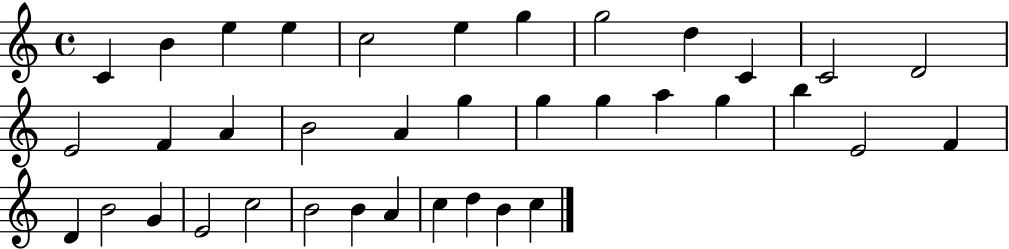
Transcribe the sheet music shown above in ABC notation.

X:1
T:
M:C
L:1/8
K:C
C2 B2 e2 e2 | c4 e2 g2 | g4 d2 C2 | C4 D4 |
E4 F2 A2 | B4 A2 g2 | g2 g2 a2 g2 | b2 E4 F2 |
D2 B4 G2 | E4 c4 | B4 B2 A2 | c2 d2 B2 c2 |]